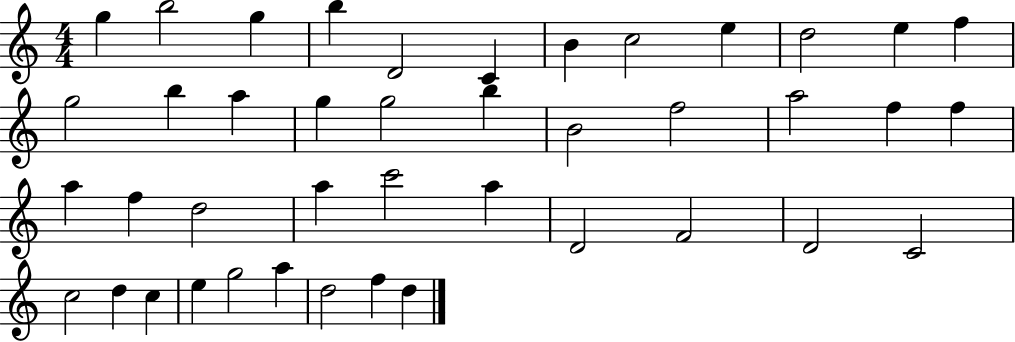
X:1
T:
M:4/4
L:1/8
K:C
g2 b4 g2 | b2 D4 C2 | B2 c4 e2 | d4 e2 f2 |
g4 b2 a2 | g2 g4 b2 | B4 f4 | a4 f2 f2 |
a2 f2 d4 | a2 c'4 a2 | D4 F4 | D4 C4 |
c4 d2 c2 | e2 g4 a2 | d4 f2 d2 |]